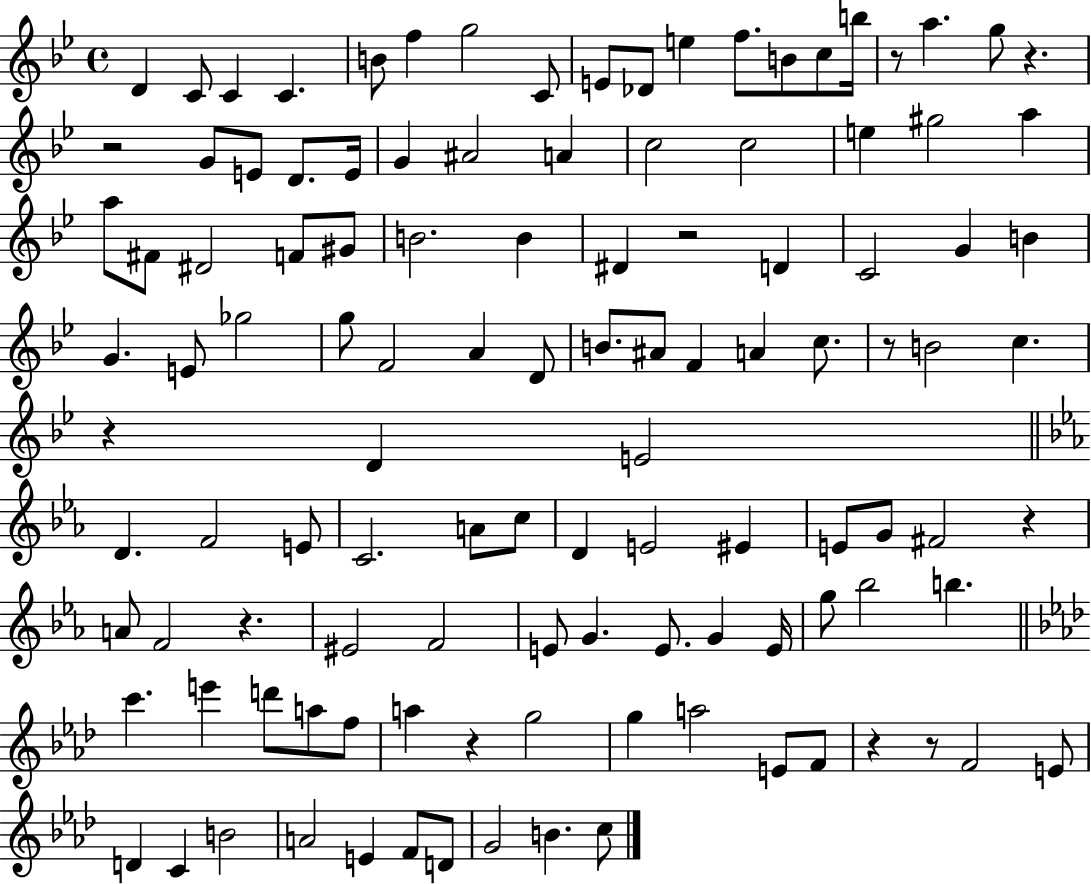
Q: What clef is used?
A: treble